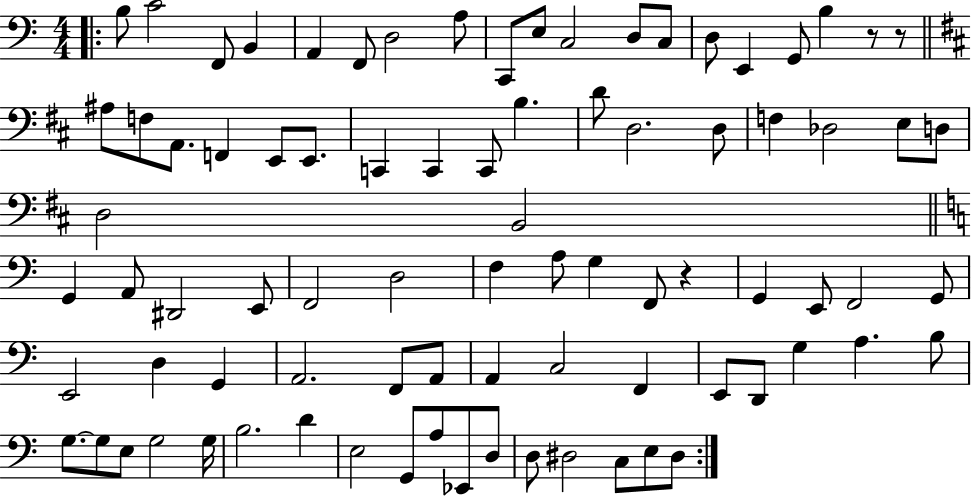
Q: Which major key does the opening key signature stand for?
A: C major